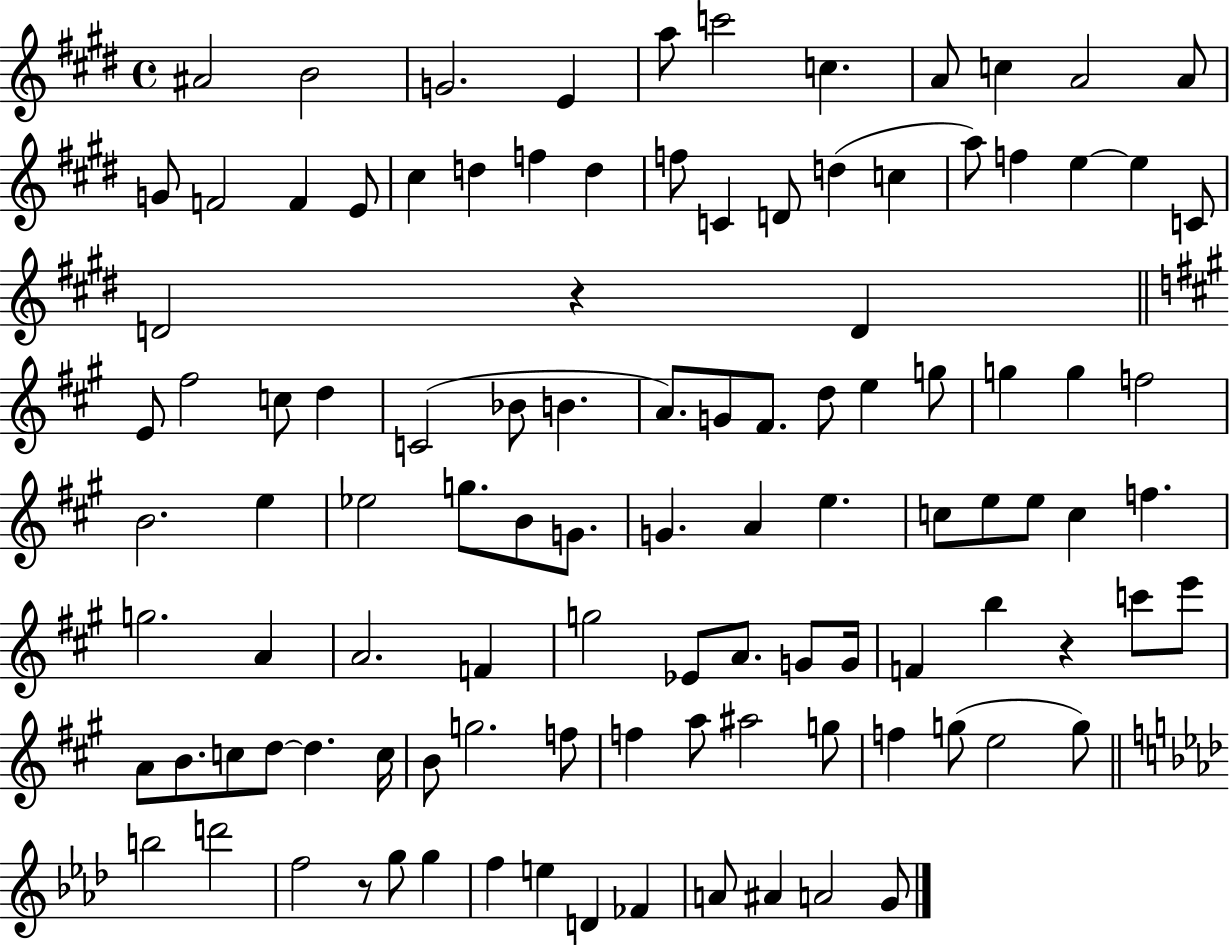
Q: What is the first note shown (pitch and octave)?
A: A#4